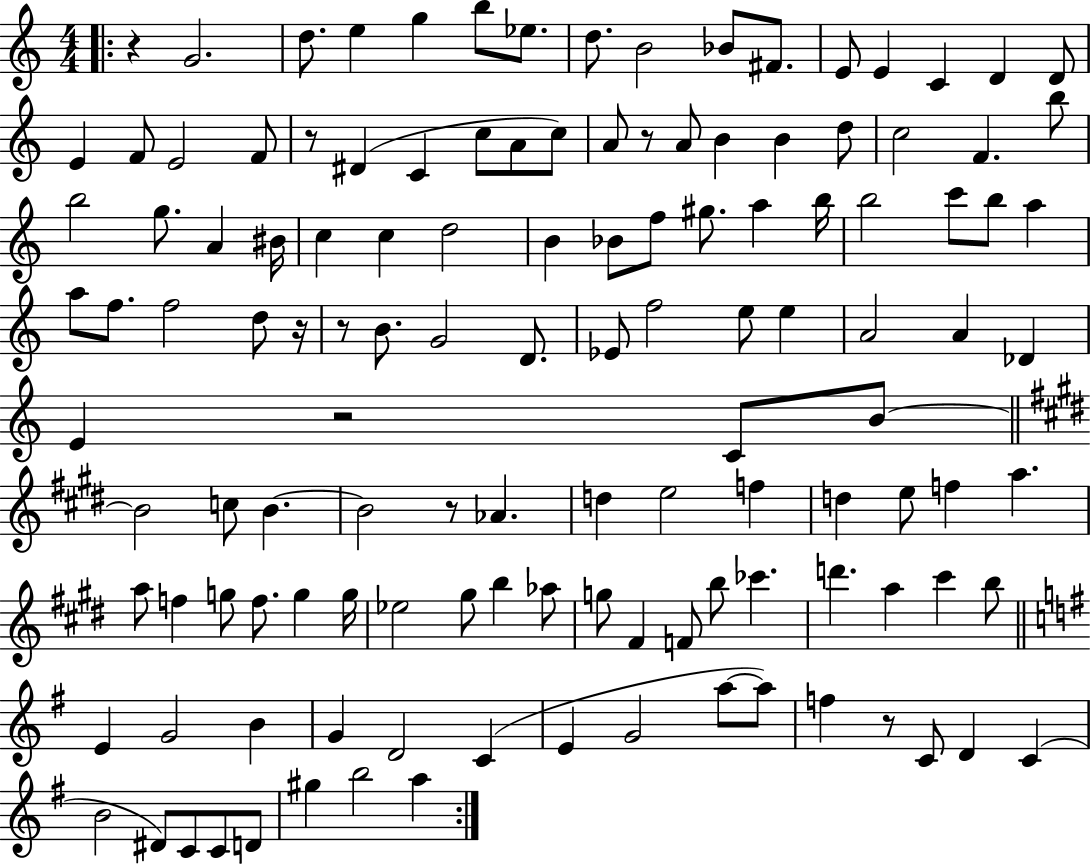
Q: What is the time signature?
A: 4/4